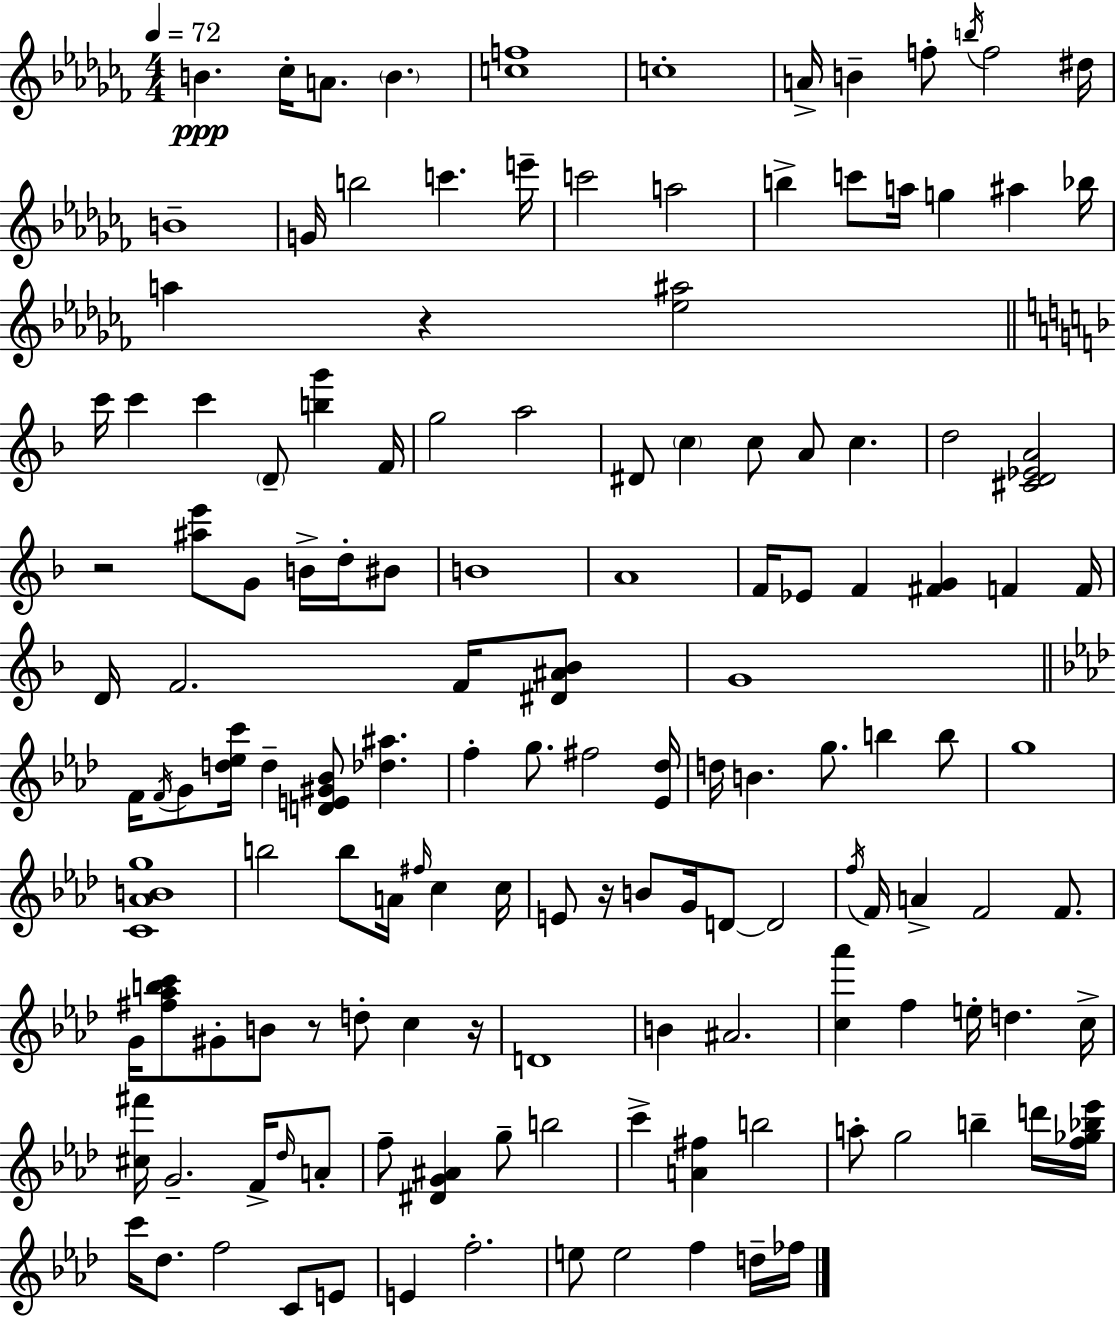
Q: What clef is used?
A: treble